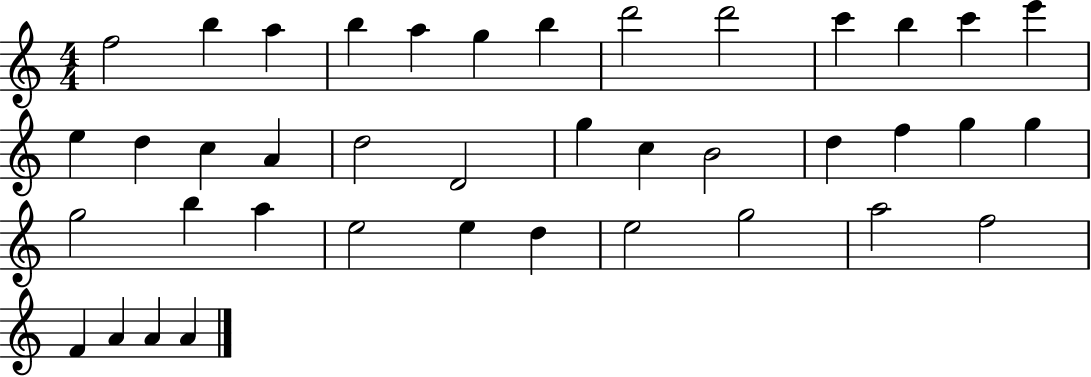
F5/h B5/q A5/q B5/q A5/q G5/q B5/q D6/h D6/h C6/q B5/q C6/q E6/q E5/q D5/q C5/q A4/q D5/h D4/h G5/q C5/q B4/h D5/q F5/q G5/q G5/q G5/h B5/q A5/q E5/h E5/q D5/q E5/h G5/h A5/h F5/h F4/q A4/q A4/q A4/q